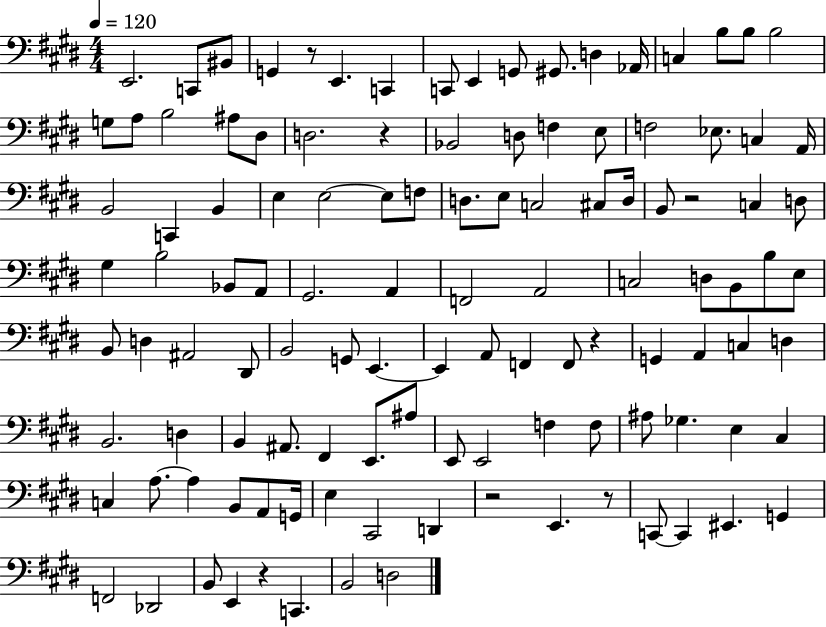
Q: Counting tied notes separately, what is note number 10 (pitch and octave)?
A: G#2